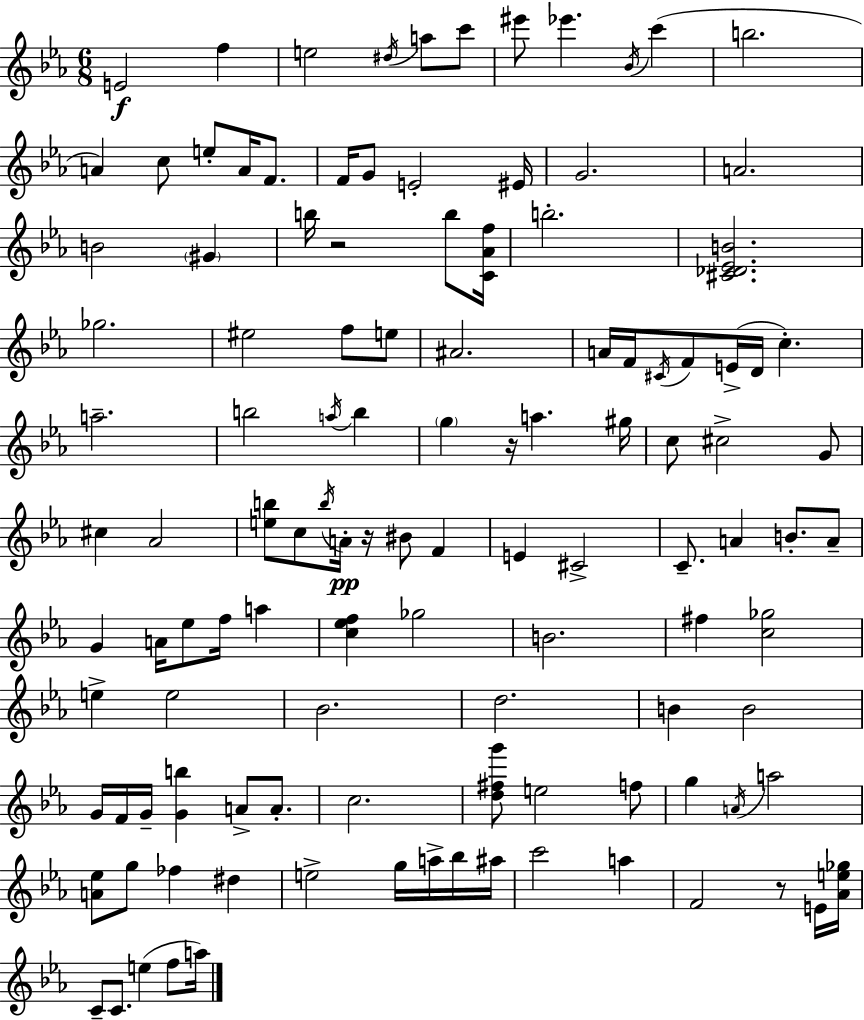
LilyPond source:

{
  \clef treble
  \numericTimeSignature
  \time 6/8
  \key ees \major
  e'2\f f''4 | e''2 \acciaccatura { dis''16 } a''8 c'''8 | eis'''8 ees'''4. \acciaccatura { bes'16 } c'''4( | b''2. | \break a'4) c''8 e''8-. a'16 f'8. | f'16 g'8 e'2-. eis'16 | g'2. | a'2. | \break b'2 \parenthesize gis'4 | b''16 r2 b''8 <c' aes' f''>16 | b''2.-. | <cis' des' ees' b'>2. | \break ges''2. | eis''2 f''8 e''8 | ais'2. | a'16 f'16 \acciaccatura { cis'16 } f'8 e'16->( d'16 c''4.-.) | \break a''2.-- | b''2 \acciaccatura { a''16 } b''4 | \parenthesize g''4 r16 a''4. gis''16 | c''8 cis''2-> g'8 | \break cis''4 aes'2 | <e'' b''>8 c''8 \acciaccatura { b''16 } a'16-.\pp r16 bis'8 f'4 | e'4 cis'2-> | c'8.-- a'4 b'8.-. a'8-- | \break g'4 a'16 ees''8 f''16 a''4 | <c'' ees'' f''>4 ges''2 | b'2. | fis''4 <c'' ges''>2 | \break e''4-> e''2 | bes'2. | d''2. | b'4 b'2 | \break g'16 f'16 g'16-- <g' b''>4 a'8-> a'8.-. | c''2. | <d'' fis'' g'''>8 e''2 f''8 | g''4 \acciaccatura { a'16 } a''2 | \break <a' ees''>8 g''8 fes''4 dis''4 | e''2-> g''16 a''16-> bes''16 ais''16 | c'''2 a''4 | f'2 r8 e'16 <aes' e'' ges''>16 | \break c'8-- c'8. e''4( f''8 a''16) | \bar "|."
}